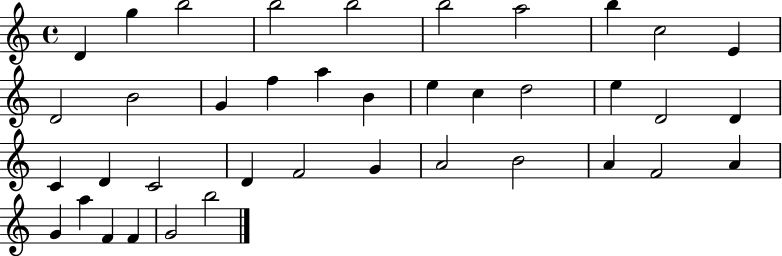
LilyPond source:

{
  \clef treble
  \time 4/4
  \defaultTimeSignature
  \key c \major
  d'4 g''4 b''2 | b''2 b''2 | b''2 a''2 | b''4 c''2 e'4 | \break d'2 b'2 | g'4 f''4 a''4 b'4 | e''4 c''4 d''2 | e''4 d'2 d'4 | \break c'4 d'4 c'2 | d'4 f'2 g'4 | a'2 b'2 | a'4 f'2 a'4 | \break g'4 a''4 f'4 f'4 | g'2 b''2 | \bar "|."
}